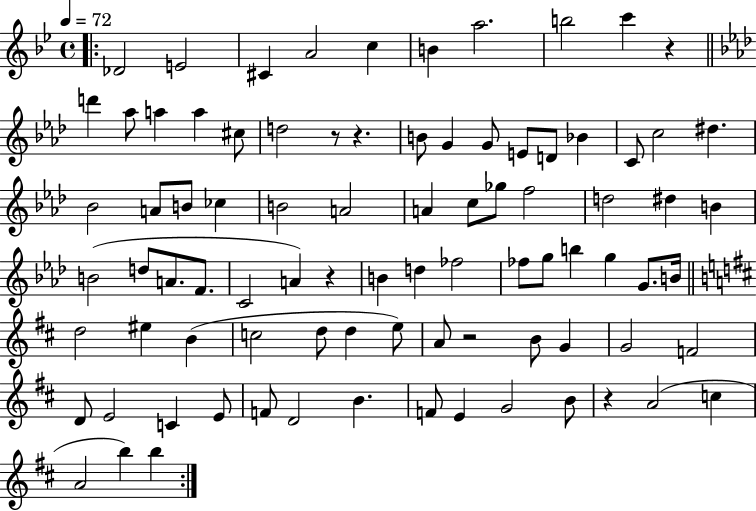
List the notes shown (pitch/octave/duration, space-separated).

Db4/h E4/h C#4/q A4/h C5/q B4/q A5/h. B5/h C6/q R/q D6/q Ab5/e A5/q A5/q C#5/e D5/h R/e R/q. B4/e G4/q G4/e E4/e D4/e Bb4/q C4/e C5/h D#5/q. Bb4/h A4/e B4/e Cb5/q B4/h A4/h A4/q C5/e Gb5/e F5/h D5/h D#5/q B4/q B4/h D5/e A4/e. F4/e. C4/h A4/q R/q B4/q D5/q Fb5/h Fb5/e G5/e B5/q G5/q G4/e. B4/s D5/h E#5/q B4/q C5/h D5/e D5/q E5/e A4/e R/h B4/e G4/q G4/h F4/h D4/e E4/h C4/q E4/e F4/e D4/h B4/q. F4/e E4/q G4/h B4/e R/q A4/h C5/q A4/h B5/q B5/q